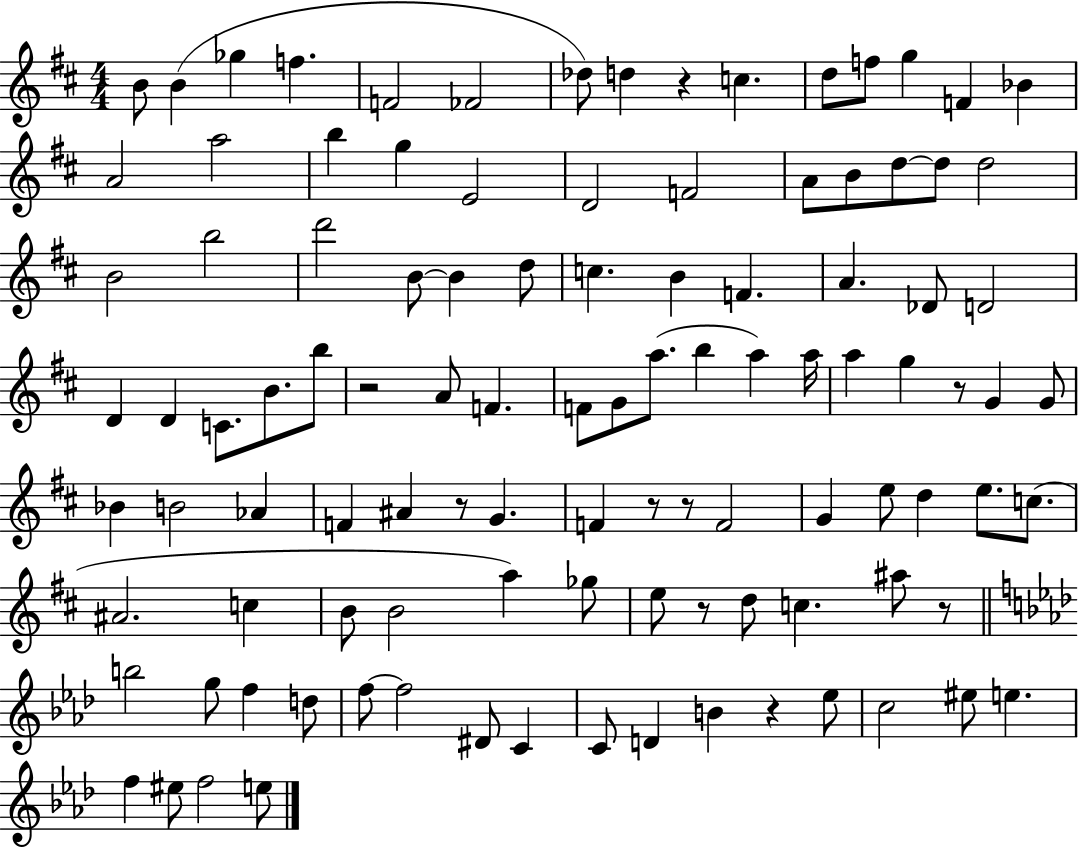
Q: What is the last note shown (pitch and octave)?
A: E5